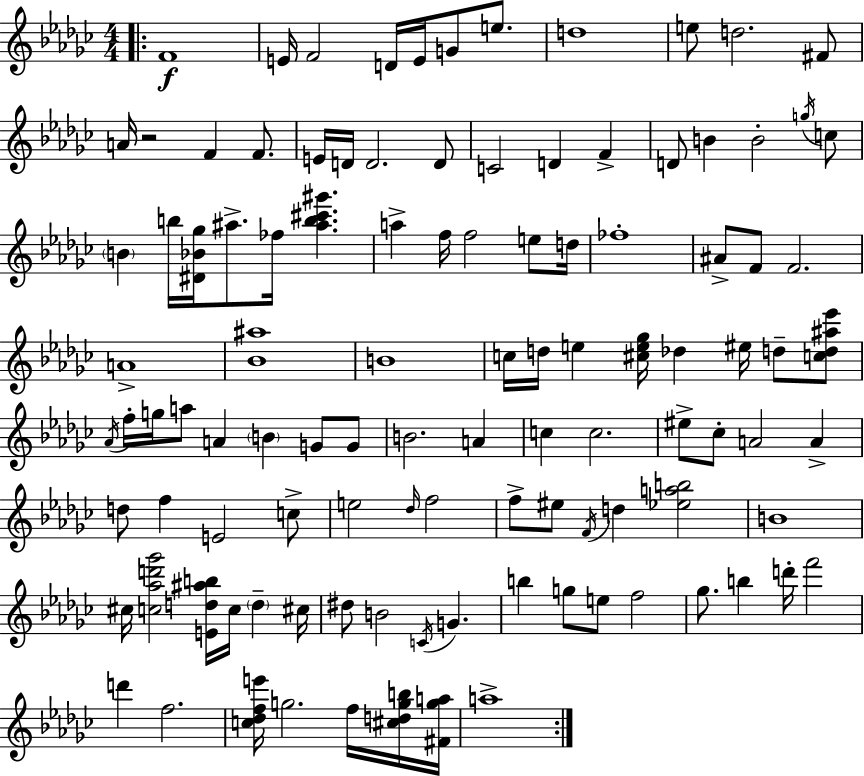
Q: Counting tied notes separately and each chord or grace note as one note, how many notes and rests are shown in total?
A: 108